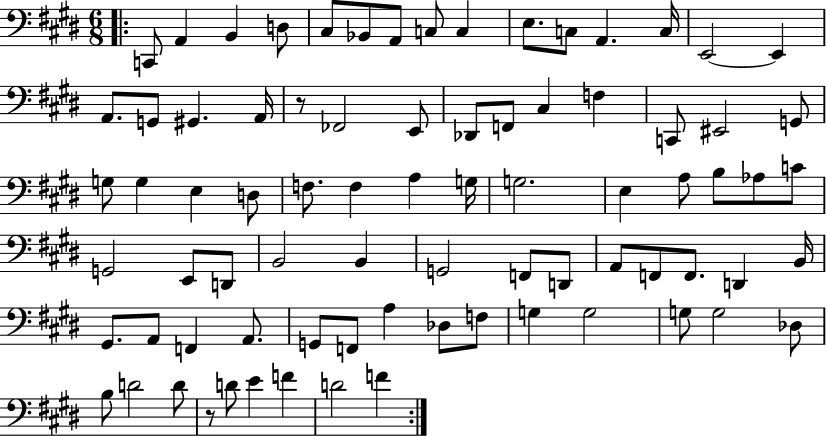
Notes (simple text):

C2/e A2/q B2/q D3/e C#3/e Bb2/e A2/e C3/e C3/q E3/e. C3/e A2/q. C3/s E2/h E2/q A2/e. G2/e G#2/q. A2/s R/e Fb2/h E2/e Db2/e F2/e C#3/q F3/q C2/e E#2/h G2/e G3/e G3/q E3/q D3/e F3/e. F3/q A3/q G3/s G3/h. E3/q A3/e B3/e Ab3/e C4/e G2/h E2/e D2/e B2/h B2/q G2/h F2/e D2/e A2/e F2/e F2/e. D2/q B2/s G#2/e. A2/e F2/q A2/e. G2/e F2/e A3/q Db3/e F3/e G3/q G3/h G3/e G3/h Db3/e B3/e D4/h D4/e R/e D4/e E4/q F4/q D4/h F4/q